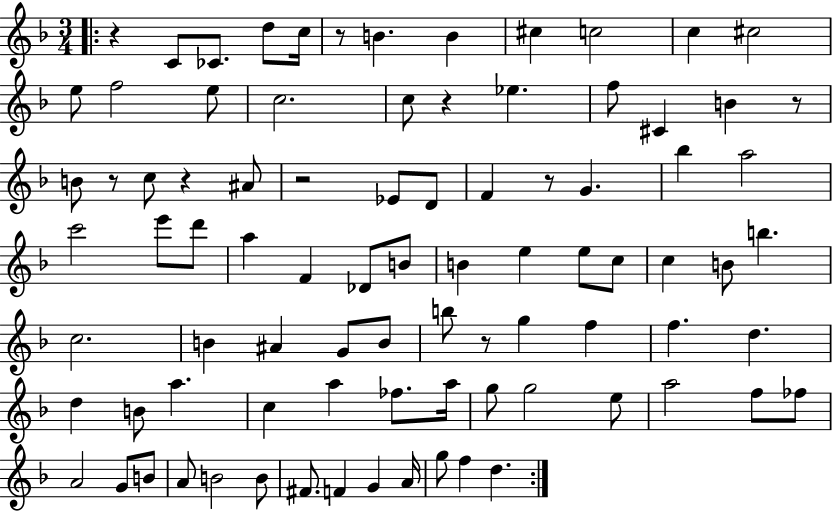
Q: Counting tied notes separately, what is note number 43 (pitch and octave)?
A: C5